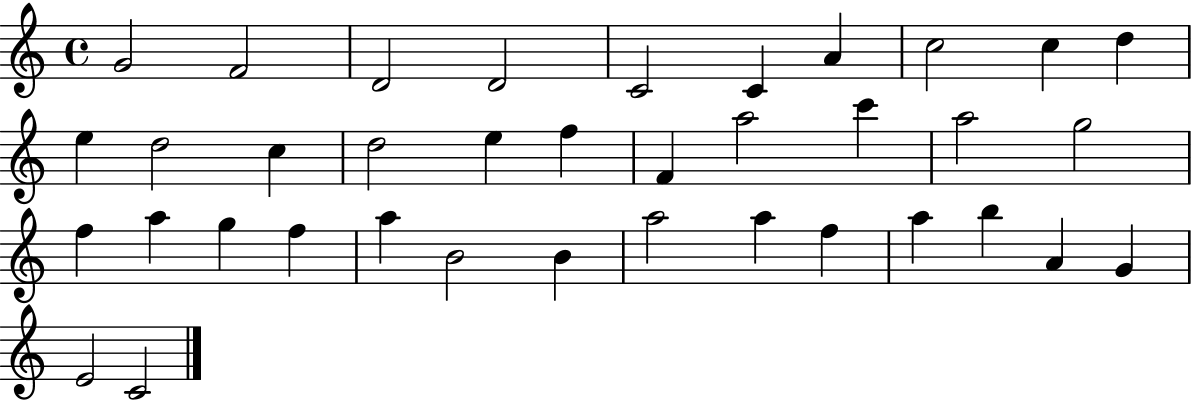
G4/h F4/h D4/h D4/h C4/h C4/q A4/q C5/h C5/q D5/q E5/q D5/h C5/q D5/h E5/q F5/q F4/q A5/h C6/q A5/h G5/h F5/q A5/q G5/q F5/q A5/q B4/h B4/q A5/h A5/q F5/q A5/q B5/q A4/q G4/q E4/h C4/h